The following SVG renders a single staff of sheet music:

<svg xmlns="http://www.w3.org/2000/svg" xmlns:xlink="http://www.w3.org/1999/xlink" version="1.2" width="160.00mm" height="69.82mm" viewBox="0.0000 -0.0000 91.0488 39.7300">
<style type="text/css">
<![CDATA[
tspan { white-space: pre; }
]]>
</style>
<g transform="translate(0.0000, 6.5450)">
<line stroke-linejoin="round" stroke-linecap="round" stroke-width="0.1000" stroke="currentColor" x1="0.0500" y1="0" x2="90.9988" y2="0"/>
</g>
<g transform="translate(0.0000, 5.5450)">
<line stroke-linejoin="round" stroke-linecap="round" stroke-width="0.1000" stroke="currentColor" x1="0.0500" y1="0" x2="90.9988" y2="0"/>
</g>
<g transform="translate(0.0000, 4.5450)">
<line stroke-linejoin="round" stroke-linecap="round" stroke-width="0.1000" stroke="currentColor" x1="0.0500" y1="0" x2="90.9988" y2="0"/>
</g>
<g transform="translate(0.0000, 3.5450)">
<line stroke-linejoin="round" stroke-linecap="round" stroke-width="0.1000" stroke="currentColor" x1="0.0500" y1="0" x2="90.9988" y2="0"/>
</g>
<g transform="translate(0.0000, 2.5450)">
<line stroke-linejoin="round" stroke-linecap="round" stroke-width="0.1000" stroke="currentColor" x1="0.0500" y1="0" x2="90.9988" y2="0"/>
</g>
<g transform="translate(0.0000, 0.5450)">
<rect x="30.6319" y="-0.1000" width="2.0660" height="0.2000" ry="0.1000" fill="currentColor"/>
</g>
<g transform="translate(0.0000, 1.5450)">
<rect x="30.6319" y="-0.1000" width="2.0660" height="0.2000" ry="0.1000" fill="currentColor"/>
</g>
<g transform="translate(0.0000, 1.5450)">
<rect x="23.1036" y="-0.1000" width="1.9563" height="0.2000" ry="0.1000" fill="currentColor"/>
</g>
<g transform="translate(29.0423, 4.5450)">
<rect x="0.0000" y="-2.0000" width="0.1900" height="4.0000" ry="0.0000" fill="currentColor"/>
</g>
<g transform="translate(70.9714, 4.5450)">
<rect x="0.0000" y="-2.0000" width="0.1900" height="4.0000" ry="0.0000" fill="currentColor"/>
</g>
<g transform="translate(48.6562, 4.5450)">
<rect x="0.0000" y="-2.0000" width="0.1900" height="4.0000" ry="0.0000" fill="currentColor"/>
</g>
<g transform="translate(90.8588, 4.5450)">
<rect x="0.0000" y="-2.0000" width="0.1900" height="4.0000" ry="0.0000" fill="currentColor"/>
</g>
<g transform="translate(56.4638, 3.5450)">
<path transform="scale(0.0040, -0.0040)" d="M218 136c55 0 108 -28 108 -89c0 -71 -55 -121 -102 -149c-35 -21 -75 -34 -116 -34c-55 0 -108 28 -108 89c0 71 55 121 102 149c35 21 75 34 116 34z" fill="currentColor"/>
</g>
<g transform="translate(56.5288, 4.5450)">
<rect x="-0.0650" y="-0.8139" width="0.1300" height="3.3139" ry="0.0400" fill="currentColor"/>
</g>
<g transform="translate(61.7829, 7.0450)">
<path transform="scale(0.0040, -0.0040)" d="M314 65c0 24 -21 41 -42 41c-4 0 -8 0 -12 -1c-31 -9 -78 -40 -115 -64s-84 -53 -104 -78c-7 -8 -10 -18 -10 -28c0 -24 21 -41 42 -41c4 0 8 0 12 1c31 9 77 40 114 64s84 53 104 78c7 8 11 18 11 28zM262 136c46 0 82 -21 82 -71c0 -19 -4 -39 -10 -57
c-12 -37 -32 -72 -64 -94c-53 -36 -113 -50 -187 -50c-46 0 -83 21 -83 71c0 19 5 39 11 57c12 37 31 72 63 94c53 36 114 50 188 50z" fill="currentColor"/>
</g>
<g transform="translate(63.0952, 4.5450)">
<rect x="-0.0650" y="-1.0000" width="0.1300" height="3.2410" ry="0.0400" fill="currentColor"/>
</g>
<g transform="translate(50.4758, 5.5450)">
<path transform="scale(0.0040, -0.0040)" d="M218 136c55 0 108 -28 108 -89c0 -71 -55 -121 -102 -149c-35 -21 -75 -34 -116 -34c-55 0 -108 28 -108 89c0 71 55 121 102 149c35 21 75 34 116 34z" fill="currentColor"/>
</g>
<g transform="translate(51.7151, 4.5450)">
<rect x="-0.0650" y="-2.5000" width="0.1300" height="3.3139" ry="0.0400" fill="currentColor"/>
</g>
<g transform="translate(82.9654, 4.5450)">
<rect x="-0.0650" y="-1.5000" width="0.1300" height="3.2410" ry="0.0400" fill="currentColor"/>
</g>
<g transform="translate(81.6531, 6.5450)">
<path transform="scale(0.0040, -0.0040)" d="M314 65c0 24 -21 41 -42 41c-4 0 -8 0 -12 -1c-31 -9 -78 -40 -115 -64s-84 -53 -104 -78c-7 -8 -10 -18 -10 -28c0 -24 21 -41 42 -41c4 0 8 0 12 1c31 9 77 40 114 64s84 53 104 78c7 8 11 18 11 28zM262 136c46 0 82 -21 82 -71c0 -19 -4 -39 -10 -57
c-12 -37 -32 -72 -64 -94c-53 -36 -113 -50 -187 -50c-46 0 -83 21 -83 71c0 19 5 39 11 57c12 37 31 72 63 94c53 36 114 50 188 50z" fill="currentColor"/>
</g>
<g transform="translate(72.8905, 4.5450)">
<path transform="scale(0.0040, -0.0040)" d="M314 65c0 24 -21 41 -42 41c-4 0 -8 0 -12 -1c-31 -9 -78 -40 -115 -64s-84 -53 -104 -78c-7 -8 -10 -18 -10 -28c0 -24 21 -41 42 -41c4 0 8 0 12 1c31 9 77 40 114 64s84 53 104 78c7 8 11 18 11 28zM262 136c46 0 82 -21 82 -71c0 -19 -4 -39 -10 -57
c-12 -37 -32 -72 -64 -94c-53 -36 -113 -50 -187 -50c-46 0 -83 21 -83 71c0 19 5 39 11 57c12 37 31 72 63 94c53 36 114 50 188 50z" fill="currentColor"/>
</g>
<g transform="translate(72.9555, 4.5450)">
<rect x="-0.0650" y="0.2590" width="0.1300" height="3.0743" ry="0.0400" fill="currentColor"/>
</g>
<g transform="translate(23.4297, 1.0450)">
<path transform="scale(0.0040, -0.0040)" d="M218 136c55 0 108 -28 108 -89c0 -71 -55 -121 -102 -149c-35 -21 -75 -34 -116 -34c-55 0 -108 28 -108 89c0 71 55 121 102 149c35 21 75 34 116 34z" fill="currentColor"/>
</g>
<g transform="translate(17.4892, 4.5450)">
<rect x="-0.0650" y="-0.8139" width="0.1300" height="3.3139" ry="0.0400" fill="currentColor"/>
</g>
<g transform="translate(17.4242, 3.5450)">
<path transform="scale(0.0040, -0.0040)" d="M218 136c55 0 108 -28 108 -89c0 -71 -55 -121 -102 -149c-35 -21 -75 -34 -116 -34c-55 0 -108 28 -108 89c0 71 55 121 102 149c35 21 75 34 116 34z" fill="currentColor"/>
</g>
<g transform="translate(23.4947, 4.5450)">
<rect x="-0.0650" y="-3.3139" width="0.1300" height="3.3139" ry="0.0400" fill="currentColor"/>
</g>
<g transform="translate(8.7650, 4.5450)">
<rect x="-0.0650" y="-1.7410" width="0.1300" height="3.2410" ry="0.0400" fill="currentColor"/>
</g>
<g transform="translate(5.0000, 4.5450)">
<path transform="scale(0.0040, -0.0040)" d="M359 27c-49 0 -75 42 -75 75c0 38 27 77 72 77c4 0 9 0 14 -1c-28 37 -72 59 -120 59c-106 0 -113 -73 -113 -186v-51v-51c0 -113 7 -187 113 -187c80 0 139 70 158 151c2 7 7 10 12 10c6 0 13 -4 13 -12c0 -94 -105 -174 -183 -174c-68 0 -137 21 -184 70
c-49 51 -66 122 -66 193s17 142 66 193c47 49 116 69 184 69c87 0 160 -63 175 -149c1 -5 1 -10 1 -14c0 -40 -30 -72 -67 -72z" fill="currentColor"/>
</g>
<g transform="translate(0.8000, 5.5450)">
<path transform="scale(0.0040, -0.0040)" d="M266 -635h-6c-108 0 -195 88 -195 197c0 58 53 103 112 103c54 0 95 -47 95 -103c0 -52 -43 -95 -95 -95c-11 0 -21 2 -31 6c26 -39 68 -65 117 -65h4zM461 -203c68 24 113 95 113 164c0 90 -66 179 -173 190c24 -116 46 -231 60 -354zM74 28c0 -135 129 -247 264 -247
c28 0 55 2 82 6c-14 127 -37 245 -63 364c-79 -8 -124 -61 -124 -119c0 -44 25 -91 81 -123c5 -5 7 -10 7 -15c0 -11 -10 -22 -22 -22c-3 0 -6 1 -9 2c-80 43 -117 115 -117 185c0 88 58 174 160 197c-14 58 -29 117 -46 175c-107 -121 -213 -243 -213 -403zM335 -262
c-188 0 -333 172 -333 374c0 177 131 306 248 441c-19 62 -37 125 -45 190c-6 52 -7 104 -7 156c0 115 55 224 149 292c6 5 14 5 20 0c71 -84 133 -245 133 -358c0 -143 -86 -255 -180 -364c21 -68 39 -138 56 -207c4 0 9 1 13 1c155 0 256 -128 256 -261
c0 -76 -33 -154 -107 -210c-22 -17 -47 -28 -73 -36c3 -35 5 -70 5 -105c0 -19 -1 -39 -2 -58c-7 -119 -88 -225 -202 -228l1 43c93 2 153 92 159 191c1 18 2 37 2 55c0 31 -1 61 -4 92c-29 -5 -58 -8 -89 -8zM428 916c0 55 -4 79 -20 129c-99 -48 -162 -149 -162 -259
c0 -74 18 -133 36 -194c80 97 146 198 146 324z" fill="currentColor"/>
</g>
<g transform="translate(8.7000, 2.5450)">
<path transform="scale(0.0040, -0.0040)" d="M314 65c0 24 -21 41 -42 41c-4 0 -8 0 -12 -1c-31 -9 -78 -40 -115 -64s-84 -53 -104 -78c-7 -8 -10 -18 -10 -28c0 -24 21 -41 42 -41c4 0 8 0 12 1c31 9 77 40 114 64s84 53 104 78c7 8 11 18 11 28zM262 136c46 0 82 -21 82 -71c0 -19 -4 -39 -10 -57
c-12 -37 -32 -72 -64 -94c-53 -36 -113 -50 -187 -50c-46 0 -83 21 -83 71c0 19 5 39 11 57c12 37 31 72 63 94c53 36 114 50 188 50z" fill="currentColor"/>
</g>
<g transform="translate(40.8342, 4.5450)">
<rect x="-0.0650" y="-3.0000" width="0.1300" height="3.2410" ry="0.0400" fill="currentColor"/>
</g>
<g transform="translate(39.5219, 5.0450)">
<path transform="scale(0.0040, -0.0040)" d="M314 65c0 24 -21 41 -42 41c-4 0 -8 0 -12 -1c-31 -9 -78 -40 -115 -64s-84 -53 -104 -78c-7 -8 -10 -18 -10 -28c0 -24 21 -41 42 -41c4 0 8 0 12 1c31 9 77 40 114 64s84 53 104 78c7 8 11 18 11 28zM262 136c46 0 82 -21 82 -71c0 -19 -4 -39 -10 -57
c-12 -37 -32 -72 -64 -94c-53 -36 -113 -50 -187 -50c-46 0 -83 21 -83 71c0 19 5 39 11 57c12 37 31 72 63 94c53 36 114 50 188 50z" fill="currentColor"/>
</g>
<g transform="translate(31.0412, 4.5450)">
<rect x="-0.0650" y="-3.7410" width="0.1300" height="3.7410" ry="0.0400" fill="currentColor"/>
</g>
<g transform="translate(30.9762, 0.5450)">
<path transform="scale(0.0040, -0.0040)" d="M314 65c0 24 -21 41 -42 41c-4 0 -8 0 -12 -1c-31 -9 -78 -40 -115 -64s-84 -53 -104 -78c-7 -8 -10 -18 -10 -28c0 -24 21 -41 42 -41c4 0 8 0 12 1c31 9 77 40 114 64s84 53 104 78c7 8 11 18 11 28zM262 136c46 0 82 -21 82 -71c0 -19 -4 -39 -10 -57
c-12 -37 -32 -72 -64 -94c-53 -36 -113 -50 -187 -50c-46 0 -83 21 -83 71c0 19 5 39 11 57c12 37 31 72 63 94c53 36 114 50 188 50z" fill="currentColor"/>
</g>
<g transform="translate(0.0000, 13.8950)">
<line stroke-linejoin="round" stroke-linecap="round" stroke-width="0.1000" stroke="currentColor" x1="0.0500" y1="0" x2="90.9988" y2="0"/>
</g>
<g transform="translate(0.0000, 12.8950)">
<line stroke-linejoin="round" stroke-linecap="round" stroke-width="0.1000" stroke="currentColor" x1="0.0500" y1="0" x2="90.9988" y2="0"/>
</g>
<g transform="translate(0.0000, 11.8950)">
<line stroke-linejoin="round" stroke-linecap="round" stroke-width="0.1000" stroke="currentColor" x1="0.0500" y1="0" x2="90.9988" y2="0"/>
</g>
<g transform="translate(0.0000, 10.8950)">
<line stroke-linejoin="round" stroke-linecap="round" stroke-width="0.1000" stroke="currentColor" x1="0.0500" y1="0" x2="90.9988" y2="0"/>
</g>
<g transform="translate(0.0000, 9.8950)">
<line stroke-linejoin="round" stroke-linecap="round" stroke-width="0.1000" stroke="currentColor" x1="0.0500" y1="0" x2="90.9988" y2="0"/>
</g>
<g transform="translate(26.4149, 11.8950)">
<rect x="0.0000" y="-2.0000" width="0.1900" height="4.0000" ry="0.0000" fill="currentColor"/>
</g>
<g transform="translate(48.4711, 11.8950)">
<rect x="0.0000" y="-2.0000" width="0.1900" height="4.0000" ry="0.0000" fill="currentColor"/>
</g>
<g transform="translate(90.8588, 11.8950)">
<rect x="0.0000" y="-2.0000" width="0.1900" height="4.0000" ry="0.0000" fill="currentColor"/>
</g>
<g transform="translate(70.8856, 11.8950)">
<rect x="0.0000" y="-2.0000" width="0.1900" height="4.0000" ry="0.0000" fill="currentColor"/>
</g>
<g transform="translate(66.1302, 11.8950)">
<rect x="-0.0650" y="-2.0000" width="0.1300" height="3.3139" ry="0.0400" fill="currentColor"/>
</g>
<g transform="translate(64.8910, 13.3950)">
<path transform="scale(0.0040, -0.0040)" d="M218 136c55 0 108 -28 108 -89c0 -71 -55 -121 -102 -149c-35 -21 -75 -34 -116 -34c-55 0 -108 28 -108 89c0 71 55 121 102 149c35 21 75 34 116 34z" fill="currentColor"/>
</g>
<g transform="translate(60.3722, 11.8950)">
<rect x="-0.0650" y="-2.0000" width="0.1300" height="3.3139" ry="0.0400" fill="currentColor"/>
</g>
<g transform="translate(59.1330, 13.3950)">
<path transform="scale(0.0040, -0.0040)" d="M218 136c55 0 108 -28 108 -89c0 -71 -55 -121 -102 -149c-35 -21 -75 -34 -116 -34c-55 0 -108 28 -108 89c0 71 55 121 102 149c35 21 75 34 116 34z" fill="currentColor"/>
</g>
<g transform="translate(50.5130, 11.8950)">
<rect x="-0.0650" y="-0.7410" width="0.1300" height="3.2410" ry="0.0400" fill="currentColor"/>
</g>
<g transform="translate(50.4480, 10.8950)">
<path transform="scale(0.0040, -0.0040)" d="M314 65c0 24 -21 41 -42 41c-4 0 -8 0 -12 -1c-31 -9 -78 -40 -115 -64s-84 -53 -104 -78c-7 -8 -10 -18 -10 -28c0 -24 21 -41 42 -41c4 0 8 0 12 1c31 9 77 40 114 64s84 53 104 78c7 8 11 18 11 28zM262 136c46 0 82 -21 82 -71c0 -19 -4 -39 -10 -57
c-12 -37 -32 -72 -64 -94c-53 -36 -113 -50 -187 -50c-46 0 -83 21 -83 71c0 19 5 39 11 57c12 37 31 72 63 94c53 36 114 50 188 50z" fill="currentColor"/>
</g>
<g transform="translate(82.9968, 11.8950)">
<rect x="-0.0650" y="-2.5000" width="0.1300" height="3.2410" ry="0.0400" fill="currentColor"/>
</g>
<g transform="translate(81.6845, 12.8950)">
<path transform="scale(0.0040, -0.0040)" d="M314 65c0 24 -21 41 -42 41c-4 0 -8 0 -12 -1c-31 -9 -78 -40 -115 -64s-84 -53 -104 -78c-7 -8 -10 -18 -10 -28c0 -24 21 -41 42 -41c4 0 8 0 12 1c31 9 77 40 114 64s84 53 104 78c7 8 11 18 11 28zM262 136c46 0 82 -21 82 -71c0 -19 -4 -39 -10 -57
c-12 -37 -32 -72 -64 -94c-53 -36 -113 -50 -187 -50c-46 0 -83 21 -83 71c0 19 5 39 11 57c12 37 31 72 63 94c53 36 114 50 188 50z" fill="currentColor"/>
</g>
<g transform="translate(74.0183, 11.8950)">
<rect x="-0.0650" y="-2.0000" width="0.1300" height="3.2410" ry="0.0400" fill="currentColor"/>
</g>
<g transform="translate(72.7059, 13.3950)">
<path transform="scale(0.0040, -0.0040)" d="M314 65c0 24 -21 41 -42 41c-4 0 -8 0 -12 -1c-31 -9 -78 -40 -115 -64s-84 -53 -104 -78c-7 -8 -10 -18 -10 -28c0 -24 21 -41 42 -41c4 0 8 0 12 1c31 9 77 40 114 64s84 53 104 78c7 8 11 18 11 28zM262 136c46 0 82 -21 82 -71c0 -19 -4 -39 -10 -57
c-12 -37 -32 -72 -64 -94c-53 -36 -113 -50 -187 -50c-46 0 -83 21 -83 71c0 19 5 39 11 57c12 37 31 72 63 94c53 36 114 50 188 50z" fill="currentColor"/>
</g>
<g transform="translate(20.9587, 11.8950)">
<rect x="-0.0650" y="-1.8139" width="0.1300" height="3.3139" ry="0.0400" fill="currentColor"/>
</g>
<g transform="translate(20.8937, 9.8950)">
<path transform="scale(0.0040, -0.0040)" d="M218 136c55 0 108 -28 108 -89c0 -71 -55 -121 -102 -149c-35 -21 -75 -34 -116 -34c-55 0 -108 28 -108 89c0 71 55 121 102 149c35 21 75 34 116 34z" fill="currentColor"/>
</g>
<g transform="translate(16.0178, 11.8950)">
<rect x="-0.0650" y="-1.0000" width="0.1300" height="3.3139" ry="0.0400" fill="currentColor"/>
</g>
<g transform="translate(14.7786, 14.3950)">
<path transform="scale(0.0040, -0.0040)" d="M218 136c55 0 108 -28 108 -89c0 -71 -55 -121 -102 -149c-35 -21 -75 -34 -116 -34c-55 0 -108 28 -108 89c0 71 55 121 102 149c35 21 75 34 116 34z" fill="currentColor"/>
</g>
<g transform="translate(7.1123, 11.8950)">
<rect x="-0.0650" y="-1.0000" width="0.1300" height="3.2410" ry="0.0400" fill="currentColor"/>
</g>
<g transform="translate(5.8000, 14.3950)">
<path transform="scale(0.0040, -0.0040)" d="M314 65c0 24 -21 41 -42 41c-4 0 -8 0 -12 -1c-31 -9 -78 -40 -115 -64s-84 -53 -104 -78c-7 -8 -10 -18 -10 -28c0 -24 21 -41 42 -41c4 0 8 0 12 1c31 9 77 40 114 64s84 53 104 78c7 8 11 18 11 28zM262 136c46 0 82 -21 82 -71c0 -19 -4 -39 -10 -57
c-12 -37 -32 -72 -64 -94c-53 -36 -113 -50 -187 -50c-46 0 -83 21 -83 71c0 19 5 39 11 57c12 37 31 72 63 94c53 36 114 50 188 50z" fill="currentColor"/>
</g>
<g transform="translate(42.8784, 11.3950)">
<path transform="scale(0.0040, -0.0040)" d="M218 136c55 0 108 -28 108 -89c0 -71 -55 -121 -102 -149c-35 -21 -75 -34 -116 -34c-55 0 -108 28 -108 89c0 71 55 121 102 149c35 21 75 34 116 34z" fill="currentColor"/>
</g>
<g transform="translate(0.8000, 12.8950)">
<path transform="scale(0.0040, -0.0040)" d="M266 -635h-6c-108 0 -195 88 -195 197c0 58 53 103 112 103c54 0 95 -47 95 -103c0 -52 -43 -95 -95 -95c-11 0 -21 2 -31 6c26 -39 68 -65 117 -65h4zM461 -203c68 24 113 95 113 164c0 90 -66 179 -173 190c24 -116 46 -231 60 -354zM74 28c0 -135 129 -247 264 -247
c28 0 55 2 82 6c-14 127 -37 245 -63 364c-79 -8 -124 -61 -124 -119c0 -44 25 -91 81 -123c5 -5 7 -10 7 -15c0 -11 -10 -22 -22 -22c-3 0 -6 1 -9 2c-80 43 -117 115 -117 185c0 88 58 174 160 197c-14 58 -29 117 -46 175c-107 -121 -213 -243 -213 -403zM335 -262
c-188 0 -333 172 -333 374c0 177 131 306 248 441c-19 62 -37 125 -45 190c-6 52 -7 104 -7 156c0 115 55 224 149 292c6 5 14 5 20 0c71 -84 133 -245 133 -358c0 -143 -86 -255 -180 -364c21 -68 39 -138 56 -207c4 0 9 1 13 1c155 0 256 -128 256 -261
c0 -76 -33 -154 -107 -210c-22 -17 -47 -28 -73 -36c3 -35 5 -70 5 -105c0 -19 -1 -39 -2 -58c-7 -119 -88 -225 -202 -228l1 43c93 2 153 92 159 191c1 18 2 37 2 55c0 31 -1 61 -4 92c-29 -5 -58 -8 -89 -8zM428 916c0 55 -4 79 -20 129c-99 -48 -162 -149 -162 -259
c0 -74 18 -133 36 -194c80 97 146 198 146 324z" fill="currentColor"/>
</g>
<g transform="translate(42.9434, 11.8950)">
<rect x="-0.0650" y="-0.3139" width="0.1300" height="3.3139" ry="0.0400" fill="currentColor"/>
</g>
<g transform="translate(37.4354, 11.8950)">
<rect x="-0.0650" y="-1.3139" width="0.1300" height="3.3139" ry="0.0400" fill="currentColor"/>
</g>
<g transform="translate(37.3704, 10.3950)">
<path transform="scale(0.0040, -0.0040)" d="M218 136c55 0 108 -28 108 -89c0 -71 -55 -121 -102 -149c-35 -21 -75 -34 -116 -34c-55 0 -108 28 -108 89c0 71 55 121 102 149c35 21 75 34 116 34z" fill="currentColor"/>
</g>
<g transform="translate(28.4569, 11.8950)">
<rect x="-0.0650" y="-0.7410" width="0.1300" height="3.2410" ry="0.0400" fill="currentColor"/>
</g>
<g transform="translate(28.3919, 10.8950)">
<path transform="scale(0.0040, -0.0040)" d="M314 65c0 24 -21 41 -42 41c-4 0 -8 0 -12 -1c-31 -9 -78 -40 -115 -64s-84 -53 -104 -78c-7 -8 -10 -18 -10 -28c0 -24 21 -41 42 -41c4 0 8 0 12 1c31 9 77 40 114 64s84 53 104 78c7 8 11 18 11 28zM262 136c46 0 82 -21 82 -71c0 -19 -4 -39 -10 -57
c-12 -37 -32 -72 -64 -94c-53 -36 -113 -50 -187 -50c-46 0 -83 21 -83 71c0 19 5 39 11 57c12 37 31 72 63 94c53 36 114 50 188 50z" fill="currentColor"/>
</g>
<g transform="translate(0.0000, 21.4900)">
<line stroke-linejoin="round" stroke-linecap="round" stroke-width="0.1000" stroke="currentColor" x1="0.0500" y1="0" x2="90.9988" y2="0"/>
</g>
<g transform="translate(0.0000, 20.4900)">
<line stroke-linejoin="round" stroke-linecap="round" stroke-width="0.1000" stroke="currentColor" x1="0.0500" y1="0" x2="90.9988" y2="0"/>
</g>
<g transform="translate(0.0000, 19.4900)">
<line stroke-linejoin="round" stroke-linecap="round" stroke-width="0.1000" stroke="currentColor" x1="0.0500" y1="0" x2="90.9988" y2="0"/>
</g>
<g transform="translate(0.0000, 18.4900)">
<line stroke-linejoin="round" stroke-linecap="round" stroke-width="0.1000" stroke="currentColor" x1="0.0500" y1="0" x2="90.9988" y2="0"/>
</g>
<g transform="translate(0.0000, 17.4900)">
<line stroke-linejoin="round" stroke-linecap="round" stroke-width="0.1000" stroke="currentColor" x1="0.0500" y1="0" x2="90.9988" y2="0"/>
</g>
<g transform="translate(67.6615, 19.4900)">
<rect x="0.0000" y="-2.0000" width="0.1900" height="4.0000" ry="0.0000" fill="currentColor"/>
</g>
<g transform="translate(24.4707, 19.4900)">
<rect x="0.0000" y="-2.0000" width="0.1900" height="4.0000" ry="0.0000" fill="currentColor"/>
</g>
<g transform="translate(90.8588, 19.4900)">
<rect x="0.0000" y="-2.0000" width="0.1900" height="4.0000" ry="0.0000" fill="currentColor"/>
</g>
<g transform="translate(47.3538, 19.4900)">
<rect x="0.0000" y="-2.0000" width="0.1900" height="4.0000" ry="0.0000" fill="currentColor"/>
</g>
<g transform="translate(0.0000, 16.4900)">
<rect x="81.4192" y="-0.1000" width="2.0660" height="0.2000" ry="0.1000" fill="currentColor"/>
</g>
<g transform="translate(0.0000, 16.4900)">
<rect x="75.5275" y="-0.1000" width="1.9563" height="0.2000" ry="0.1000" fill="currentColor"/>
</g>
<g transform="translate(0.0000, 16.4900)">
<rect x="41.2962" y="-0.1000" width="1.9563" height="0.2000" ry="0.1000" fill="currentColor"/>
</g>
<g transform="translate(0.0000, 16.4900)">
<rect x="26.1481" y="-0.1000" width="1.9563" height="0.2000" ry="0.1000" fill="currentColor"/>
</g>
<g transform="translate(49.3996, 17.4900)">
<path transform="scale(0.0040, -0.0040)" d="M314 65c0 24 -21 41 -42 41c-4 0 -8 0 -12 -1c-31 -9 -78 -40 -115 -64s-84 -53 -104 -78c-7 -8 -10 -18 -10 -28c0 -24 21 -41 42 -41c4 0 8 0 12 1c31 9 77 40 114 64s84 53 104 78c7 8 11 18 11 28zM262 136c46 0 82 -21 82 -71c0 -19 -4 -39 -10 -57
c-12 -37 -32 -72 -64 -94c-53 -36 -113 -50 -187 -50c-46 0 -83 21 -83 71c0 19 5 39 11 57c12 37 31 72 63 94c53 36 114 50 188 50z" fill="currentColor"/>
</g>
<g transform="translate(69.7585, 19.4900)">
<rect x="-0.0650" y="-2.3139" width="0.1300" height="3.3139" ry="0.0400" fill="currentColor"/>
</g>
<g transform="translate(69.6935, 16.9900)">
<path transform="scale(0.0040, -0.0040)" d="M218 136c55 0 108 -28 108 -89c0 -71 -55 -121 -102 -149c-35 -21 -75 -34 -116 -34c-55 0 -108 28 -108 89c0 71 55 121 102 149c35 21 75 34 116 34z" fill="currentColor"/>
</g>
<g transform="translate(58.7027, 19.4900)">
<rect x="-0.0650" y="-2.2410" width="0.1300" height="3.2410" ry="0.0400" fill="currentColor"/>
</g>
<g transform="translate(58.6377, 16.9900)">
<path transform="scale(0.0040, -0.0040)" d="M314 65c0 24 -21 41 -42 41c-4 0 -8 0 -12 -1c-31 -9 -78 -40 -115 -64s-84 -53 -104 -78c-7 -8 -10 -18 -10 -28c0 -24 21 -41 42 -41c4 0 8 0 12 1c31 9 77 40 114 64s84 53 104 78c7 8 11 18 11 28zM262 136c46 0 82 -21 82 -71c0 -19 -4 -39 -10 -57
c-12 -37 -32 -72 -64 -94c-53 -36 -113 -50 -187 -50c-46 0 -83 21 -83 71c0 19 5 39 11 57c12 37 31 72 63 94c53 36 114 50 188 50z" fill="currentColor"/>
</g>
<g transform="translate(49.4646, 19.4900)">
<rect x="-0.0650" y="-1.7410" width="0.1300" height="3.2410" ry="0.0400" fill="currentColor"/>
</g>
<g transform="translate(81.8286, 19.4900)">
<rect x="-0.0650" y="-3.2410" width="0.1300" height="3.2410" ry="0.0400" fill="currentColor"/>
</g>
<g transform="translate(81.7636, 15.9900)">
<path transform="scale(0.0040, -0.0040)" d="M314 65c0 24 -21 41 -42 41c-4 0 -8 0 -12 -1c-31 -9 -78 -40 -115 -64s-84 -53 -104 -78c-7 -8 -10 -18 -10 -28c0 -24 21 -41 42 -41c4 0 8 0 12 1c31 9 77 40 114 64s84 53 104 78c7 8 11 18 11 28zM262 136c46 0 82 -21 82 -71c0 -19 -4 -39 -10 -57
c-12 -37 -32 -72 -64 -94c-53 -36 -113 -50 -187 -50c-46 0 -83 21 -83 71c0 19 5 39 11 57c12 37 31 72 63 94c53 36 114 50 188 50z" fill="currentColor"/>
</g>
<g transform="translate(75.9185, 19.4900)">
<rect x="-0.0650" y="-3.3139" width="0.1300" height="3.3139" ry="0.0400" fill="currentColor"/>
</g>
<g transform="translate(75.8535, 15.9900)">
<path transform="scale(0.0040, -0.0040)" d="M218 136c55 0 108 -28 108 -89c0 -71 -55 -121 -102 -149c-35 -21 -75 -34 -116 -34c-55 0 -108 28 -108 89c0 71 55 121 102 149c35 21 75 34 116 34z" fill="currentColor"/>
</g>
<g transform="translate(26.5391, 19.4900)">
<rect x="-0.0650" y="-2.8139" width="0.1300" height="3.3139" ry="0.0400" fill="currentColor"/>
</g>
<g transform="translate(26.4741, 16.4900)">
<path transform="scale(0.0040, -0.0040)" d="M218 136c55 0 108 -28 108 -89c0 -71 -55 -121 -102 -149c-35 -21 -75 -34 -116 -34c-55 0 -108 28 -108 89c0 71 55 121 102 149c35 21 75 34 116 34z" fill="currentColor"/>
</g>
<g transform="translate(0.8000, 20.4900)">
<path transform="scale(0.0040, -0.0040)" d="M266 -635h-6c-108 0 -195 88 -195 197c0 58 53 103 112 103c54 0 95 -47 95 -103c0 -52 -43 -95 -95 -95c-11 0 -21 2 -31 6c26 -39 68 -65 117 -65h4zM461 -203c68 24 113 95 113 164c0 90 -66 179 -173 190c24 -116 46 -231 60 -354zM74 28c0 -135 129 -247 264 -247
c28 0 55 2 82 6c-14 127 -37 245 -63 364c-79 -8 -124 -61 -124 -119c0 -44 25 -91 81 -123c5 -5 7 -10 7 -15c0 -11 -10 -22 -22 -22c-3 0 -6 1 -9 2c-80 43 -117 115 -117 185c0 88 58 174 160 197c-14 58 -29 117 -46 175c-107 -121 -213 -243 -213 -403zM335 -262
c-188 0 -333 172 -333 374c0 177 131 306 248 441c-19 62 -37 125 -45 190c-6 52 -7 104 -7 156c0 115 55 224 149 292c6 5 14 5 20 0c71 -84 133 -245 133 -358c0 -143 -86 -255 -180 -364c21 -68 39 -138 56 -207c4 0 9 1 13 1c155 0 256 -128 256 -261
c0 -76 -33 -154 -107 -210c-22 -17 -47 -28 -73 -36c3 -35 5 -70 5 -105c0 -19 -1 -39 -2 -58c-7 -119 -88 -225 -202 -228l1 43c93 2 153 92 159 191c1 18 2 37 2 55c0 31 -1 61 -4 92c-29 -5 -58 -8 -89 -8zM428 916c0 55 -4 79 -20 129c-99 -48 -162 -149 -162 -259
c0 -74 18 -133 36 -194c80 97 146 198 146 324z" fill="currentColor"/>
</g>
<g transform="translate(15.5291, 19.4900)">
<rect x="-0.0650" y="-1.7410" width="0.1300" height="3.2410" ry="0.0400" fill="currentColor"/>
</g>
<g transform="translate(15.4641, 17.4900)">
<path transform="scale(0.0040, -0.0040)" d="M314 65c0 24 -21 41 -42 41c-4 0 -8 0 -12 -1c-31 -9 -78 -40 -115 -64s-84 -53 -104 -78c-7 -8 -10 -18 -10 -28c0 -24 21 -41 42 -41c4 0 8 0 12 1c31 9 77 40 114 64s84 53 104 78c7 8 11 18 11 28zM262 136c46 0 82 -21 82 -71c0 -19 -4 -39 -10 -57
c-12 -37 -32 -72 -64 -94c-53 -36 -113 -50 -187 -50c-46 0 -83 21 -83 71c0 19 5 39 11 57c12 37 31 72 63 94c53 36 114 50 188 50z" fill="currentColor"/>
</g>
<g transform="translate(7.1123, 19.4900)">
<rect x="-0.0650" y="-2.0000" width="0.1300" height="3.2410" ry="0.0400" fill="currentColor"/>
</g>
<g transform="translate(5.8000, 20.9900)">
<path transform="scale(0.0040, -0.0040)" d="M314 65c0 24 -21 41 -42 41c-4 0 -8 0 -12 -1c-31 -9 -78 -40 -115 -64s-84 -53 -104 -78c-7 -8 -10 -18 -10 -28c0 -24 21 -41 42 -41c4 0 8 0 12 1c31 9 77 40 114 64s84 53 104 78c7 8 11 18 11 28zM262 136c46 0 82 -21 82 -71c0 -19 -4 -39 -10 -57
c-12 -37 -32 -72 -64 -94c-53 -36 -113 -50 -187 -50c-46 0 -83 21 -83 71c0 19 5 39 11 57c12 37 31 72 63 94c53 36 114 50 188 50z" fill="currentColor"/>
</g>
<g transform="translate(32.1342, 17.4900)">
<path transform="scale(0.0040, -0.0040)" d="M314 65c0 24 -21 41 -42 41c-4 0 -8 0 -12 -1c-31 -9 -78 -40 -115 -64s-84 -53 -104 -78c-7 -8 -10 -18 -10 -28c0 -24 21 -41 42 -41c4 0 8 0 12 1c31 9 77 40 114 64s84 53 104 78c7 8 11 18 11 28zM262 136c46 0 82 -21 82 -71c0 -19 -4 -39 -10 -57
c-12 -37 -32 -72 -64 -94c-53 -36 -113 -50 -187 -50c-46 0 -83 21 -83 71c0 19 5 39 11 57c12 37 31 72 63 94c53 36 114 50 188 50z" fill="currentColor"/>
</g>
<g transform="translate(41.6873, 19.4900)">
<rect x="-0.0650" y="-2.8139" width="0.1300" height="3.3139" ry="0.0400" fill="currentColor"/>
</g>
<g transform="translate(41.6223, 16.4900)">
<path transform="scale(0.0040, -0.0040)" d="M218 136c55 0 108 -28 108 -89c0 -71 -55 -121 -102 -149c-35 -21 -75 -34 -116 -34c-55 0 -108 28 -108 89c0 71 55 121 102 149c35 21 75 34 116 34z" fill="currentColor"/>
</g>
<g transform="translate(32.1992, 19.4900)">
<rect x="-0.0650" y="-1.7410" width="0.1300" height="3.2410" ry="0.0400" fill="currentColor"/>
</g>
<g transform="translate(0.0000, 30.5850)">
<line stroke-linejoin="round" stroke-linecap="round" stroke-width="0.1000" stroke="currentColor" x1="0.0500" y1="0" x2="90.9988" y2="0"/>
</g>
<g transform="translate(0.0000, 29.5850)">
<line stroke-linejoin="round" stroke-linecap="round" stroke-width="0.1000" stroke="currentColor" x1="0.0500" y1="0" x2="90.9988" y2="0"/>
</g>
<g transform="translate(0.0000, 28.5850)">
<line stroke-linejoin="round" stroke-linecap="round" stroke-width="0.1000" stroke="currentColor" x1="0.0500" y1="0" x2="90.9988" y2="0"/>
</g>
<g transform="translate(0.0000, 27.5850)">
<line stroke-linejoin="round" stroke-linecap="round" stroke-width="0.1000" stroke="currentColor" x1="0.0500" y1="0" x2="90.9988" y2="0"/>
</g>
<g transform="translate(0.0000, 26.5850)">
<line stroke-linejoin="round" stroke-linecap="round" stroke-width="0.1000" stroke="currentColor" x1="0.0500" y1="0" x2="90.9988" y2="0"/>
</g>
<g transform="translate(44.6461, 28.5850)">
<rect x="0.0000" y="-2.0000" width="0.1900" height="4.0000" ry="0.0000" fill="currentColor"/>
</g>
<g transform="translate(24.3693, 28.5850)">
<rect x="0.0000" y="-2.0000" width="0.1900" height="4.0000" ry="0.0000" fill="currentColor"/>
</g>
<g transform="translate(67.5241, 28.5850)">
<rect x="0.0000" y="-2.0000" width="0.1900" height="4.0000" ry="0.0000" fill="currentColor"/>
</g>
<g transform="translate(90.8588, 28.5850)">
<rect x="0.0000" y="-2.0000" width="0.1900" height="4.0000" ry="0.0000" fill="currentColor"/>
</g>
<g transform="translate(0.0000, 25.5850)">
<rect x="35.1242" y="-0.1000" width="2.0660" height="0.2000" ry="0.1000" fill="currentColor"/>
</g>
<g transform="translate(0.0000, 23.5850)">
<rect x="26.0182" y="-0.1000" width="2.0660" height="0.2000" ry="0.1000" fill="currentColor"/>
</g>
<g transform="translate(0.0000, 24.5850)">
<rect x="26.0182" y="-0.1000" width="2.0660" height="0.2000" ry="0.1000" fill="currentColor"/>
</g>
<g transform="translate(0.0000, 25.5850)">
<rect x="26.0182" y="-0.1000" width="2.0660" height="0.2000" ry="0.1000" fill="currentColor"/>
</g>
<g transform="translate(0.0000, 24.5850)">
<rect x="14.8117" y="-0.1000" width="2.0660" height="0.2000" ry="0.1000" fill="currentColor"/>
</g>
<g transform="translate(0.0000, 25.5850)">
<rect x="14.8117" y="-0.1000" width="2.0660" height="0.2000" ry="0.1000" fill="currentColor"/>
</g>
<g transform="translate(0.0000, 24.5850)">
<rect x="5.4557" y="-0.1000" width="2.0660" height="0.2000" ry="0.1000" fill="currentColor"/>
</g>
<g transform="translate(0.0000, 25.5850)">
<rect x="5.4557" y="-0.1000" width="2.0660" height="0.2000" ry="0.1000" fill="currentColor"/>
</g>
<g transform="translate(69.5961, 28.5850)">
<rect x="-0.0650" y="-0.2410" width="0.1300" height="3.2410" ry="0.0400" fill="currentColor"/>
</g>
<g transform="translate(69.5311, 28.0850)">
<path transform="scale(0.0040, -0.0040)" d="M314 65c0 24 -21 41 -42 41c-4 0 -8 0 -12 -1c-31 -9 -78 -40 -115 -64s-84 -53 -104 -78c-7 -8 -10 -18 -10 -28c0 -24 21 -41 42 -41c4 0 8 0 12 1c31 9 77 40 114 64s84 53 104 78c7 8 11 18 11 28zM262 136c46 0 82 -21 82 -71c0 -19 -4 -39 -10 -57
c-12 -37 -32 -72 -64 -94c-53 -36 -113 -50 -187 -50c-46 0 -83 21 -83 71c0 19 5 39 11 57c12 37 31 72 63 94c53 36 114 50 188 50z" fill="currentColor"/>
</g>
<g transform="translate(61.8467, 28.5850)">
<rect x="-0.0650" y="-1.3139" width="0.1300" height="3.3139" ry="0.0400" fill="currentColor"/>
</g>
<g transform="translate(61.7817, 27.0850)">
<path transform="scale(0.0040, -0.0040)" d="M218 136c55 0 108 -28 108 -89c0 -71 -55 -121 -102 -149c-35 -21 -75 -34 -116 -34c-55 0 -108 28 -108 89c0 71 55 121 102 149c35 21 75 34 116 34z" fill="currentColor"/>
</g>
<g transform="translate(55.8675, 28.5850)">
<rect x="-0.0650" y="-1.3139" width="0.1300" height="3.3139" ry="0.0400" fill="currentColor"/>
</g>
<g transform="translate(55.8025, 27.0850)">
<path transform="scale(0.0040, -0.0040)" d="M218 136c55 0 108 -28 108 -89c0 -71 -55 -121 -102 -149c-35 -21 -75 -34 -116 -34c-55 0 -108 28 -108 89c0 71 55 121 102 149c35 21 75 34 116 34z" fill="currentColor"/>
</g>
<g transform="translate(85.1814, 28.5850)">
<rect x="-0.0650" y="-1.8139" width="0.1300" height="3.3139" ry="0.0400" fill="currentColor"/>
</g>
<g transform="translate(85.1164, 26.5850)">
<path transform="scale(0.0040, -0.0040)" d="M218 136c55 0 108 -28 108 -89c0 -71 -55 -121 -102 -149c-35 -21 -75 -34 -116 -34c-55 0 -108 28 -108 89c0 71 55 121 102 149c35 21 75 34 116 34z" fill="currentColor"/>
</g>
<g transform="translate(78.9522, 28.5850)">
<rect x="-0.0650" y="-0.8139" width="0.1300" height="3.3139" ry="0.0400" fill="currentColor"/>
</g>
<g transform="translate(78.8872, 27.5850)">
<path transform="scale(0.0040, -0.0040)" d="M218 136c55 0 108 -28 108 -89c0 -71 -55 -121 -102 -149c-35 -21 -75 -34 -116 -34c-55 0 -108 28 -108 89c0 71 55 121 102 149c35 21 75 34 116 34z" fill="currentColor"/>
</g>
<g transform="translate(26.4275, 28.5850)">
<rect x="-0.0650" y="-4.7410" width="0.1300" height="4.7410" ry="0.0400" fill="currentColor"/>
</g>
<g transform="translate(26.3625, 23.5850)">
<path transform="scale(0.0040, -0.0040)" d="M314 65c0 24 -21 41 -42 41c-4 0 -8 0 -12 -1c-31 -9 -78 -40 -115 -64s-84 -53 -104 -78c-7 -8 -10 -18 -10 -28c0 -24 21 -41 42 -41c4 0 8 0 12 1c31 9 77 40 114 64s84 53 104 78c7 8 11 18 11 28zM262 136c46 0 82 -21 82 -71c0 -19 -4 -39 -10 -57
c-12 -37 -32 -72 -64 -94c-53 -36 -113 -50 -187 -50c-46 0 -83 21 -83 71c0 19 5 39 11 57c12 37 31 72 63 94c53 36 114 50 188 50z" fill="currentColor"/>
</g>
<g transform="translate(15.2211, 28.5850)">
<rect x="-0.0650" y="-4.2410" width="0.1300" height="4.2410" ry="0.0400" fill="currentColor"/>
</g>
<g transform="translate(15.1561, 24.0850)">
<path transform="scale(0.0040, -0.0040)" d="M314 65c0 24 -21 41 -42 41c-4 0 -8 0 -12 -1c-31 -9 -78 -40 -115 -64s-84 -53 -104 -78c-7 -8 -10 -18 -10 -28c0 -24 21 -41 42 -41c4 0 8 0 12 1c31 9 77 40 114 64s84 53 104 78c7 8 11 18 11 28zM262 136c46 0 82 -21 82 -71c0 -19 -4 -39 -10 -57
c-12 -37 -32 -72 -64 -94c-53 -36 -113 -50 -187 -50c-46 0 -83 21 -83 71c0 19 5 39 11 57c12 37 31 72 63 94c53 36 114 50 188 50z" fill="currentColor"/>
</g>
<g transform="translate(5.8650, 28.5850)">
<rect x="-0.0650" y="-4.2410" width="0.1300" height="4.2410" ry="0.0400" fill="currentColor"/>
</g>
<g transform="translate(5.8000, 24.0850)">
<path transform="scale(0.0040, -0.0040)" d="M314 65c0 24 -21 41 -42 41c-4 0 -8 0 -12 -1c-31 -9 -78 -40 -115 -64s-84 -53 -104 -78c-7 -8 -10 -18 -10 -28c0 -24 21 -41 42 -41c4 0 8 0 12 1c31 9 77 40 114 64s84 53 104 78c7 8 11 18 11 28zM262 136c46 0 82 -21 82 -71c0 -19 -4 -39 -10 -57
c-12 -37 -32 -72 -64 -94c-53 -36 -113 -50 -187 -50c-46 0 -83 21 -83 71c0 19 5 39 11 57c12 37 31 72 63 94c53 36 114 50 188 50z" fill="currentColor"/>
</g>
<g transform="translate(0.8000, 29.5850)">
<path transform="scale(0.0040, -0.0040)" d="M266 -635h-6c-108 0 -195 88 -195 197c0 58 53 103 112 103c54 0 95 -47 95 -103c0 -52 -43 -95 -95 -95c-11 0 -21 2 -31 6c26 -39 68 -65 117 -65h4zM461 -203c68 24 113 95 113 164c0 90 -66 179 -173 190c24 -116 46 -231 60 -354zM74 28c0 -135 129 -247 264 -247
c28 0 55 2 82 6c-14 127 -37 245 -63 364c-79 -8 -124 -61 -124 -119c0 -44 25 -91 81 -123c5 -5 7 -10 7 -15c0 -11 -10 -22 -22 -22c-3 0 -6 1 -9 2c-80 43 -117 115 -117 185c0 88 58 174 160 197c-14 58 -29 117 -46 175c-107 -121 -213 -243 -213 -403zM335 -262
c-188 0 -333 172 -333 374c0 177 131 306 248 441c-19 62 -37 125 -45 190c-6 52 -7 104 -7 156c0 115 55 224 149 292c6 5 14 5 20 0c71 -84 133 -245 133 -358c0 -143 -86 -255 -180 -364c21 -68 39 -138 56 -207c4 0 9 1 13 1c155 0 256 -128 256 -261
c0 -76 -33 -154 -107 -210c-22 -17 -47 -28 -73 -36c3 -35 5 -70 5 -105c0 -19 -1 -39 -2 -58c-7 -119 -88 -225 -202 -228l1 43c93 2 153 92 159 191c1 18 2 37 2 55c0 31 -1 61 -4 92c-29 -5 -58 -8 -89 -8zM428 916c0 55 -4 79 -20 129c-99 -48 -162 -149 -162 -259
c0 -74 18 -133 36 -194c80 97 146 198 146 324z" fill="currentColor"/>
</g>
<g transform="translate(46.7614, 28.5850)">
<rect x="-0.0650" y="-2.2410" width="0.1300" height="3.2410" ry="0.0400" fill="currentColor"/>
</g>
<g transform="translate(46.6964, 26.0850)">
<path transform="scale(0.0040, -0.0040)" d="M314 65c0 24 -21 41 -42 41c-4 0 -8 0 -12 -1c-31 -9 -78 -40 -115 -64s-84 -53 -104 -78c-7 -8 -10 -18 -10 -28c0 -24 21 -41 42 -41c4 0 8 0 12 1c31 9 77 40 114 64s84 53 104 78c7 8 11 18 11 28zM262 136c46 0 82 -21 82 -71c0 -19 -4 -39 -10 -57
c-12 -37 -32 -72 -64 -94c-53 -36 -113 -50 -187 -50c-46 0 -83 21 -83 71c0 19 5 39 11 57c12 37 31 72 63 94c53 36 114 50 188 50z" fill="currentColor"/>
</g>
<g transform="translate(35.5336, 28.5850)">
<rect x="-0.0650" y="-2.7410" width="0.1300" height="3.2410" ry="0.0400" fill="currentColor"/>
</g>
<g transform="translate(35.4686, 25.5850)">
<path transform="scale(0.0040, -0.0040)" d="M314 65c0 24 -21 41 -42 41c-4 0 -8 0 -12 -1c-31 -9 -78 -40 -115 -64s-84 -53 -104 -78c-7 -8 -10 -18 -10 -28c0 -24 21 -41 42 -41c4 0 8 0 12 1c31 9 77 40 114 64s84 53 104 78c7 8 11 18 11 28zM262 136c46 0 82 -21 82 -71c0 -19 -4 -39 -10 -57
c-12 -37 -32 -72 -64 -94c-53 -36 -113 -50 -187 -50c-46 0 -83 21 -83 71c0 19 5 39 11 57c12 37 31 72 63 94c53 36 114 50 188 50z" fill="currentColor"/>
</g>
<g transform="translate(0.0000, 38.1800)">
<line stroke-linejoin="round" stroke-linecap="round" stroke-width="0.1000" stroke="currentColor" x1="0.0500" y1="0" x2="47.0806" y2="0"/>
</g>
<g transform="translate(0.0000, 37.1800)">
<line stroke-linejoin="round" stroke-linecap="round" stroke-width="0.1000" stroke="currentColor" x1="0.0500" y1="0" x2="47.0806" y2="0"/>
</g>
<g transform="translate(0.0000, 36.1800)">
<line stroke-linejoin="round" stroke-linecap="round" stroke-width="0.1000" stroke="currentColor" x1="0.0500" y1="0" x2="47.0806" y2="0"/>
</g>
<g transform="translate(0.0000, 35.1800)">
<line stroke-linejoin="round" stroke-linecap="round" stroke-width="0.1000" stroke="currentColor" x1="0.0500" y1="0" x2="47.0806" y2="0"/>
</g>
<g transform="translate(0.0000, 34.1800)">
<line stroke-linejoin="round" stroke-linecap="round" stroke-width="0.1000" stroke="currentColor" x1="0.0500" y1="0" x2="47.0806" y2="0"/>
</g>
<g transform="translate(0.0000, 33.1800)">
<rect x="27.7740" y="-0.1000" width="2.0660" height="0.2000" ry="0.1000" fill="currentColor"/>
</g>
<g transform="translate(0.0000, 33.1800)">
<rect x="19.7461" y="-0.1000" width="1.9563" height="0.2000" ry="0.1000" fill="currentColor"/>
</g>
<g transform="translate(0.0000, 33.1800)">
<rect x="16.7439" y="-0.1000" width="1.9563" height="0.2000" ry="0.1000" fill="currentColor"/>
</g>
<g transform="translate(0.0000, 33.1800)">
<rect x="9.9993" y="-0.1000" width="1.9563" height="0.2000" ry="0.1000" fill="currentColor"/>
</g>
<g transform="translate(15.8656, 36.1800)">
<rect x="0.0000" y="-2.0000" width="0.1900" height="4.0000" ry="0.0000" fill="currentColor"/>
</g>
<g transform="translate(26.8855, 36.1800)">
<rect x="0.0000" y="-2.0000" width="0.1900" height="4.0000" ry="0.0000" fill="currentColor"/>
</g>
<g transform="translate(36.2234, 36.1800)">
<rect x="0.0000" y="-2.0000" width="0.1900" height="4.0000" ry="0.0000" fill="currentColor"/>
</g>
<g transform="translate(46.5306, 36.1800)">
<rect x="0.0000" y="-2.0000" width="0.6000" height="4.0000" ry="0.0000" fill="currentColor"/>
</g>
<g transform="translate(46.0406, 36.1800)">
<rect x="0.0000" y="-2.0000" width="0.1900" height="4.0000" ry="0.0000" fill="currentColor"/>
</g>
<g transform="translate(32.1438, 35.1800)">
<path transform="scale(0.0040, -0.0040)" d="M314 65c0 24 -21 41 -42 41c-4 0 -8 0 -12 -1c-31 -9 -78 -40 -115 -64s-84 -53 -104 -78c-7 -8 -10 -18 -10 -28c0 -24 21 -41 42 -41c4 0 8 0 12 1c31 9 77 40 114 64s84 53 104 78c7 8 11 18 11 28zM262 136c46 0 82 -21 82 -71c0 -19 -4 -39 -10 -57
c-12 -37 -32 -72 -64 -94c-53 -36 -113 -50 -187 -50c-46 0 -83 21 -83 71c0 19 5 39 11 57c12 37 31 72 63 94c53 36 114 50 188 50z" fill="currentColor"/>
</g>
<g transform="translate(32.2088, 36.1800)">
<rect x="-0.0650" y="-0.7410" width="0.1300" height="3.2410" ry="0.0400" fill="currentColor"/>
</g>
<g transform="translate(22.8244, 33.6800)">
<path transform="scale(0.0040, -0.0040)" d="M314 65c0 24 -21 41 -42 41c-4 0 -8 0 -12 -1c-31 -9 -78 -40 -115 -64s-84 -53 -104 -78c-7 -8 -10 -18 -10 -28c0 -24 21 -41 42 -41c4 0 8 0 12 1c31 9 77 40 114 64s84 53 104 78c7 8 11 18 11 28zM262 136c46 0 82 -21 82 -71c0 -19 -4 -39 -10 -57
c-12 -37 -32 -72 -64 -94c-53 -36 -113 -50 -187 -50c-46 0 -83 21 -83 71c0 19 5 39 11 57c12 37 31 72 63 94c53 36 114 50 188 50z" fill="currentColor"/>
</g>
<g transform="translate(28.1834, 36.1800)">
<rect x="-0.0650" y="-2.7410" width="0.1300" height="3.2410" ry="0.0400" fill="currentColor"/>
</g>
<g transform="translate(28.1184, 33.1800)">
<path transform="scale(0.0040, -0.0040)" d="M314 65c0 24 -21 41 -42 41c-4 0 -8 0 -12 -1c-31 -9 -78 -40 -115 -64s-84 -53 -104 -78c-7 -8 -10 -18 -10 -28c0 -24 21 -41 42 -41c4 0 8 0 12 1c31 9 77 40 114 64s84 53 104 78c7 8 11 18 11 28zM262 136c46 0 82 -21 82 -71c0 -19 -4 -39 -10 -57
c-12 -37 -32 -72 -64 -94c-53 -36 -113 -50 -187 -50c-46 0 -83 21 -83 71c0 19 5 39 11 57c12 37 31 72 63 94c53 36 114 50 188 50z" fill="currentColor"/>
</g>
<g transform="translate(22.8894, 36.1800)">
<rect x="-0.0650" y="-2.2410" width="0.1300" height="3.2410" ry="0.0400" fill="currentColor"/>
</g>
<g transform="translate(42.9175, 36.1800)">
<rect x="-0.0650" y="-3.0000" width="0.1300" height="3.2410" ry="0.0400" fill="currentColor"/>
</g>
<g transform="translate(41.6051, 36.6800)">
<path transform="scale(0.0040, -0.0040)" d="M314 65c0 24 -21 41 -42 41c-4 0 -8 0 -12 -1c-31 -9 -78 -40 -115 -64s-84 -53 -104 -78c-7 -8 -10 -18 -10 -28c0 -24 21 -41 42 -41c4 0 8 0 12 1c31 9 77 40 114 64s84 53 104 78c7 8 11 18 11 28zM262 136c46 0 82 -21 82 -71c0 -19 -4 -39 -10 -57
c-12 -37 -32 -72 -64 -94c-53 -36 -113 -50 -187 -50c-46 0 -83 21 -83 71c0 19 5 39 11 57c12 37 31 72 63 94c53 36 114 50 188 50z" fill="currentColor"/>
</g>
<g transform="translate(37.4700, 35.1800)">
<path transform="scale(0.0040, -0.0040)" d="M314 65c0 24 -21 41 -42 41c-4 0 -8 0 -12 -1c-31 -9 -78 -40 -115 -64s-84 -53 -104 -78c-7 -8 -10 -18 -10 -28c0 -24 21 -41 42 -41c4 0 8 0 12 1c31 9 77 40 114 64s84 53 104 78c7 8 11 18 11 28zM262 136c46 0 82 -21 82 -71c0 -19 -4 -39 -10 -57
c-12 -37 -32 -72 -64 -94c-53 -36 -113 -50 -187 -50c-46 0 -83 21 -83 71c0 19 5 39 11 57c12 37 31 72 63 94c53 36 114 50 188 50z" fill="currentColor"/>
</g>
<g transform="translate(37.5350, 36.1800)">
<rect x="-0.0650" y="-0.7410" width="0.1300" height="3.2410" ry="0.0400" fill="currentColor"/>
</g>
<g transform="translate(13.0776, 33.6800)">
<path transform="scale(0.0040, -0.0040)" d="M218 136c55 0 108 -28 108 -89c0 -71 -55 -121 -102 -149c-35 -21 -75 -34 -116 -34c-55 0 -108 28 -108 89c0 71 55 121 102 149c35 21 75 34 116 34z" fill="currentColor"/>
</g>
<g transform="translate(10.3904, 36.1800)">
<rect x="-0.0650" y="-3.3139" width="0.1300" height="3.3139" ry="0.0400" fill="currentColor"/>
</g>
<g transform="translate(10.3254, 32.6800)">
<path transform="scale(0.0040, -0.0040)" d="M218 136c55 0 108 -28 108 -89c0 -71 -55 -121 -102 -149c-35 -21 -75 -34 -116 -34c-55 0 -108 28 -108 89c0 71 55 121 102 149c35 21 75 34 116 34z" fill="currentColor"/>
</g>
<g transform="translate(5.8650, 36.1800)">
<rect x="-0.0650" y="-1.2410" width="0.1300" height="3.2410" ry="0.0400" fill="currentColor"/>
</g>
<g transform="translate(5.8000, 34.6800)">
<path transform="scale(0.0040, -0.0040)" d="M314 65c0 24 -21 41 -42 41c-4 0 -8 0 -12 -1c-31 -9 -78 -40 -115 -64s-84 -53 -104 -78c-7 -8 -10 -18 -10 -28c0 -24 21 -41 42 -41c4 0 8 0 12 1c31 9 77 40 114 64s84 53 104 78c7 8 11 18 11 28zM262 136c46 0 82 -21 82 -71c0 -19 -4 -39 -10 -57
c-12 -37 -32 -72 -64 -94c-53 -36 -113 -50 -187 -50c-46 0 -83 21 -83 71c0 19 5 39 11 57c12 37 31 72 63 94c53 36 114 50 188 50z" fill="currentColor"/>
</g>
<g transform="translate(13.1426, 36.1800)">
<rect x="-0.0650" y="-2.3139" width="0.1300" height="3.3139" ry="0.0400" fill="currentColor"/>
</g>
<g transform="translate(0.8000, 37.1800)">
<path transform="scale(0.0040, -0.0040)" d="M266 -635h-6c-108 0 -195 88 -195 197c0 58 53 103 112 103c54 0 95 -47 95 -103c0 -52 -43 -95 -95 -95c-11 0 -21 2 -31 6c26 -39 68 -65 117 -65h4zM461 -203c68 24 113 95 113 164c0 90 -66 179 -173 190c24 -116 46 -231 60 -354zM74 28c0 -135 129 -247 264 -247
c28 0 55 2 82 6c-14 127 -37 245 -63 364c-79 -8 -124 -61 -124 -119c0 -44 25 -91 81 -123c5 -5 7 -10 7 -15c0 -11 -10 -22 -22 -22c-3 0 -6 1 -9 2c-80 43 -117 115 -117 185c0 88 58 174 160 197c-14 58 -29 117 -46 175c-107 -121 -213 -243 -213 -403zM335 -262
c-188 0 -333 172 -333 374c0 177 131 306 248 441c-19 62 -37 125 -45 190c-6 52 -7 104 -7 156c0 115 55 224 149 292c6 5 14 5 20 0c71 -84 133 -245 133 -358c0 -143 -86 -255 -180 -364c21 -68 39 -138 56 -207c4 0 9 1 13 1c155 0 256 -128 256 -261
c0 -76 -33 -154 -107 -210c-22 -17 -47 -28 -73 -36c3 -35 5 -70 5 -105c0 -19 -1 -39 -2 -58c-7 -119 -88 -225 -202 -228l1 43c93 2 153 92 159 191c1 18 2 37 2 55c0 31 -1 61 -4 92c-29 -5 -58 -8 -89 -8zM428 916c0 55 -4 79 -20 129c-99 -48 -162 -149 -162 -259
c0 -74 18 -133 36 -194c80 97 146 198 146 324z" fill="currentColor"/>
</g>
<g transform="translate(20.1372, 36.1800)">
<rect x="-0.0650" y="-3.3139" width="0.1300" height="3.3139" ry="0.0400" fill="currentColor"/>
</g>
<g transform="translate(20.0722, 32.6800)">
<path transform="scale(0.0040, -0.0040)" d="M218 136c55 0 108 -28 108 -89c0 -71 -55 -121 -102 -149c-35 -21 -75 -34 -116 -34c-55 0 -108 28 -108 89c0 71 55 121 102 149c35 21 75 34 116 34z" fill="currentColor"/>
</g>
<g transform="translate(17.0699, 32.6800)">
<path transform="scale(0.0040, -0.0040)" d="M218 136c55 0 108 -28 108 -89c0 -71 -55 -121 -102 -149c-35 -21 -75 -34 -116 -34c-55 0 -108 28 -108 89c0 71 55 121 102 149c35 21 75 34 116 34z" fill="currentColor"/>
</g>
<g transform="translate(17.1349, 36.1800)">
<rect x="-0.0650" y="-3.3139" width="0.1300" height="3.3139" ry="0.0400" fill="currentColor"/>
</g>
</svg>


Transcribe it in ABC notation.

X:1
T:
M:C
L:1/8
K:C
f4 d2 b2 | c'4 A4 | G2 d2 D4 | B4 E4 |
D4 D2 f2 | d4 e2 c2 | d4 F2 F2 | F4 G4 |
F4 f4 | a2 f4 a2 | f4 g4 | g2 b2 b4 |
d'4 d'4 | e'4 a4 | g4 e2 e2 | c4 d2 f2 |
e4 b2 g2 | b2 b2 g4 | a4 d4 | d4 A4 |]